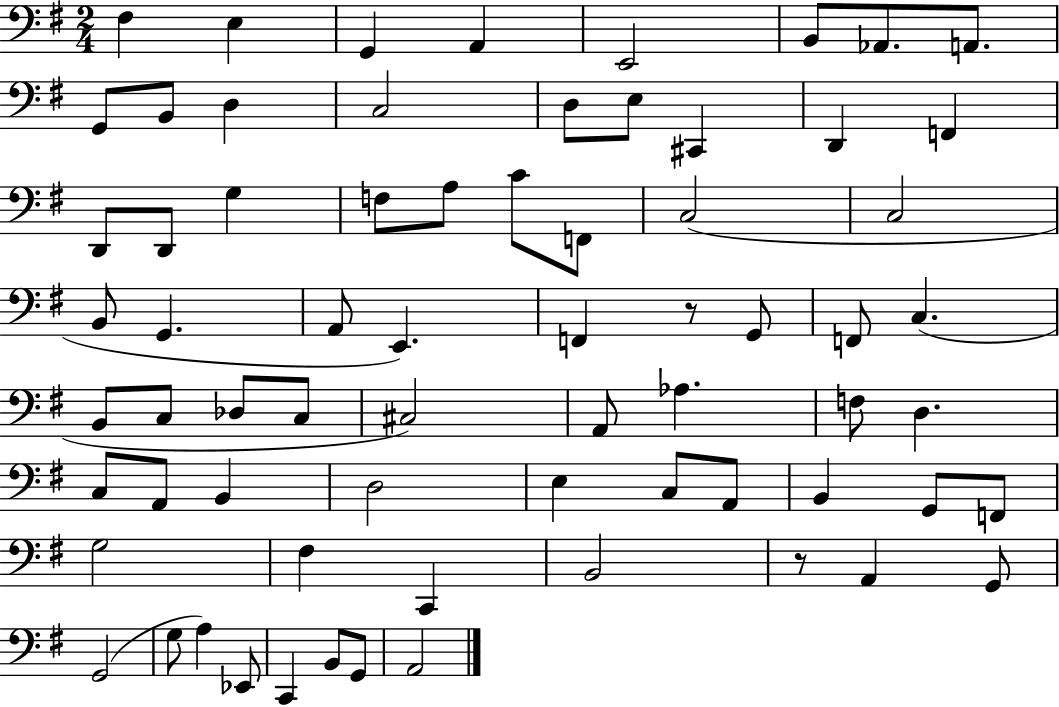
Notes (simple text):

F#3/q E3/q G2/q A2/q E2/h B2/e Ab2/e. A2/e. G2/e B2/e D3/q C3/h D3/e E3/e C#2/q D2/q F2/q D2/e D2/e G3/q F3/e A3/e C4/e F2/e C3/h C3/h B2/e G2/q. A2/e E2/q. F2/q R/e G2/e F2/e C3/q. B2/e C3/e Db3/e C3/e C#3/h A2/e Ab3/q. F3/e D3/q. C3/e A2/e B2/q D3/h E3/q C3/e A2/e B2/q G2/e F2/e G3/h F#3/q C2/q B2/h R/e A2/q G2/e G2/h G3/e A3/q Eb2/e C2/q B2/e G2/e A2/h